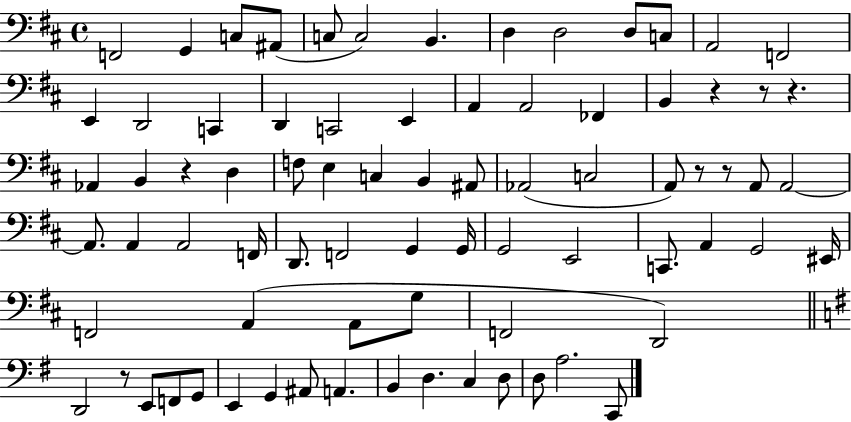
{
  \clef bass
  \time 4/4
  \defaultTimeSignature
  \key d \major
  f,2 g,4 c8 ais,8( | c8 c2) b,4. | d4 d2 d8 c8 | a,2 f,2 | \break e,4 d,2 c,4 | d,4 c,2 e,4 | a,4 a,2 fes,4 | b,4 r4 r8 r4. | \break aes,4 b,4 r4 d4 | f8 e4 c4 b,4 ais,8 | aes,2( c2 | a,8) r8 r8 a,8 a,2~ | \break a,8. a,4 a,2 f,16 | d,8. f,2 g,4 g,16 | g,2 e,2 | c,8. a,4 g,2 eis,16 | \break f,2 a,4( a,8 g8 | f,2 d,2) | \bar "||" \break \key e \minor d,2 r8 e,8 f,8 g,8 | e,4 g,4 ais,8 a,4. | b,4 d4. c4 d8 | d8 a2. c,8 | \break \bar "|."
}